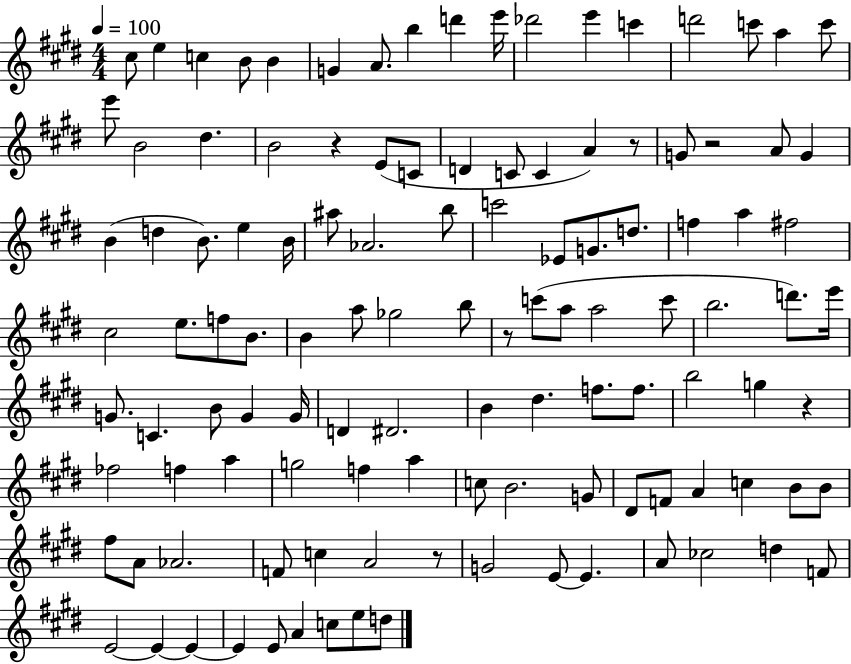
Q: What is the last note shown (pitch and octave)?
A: D5